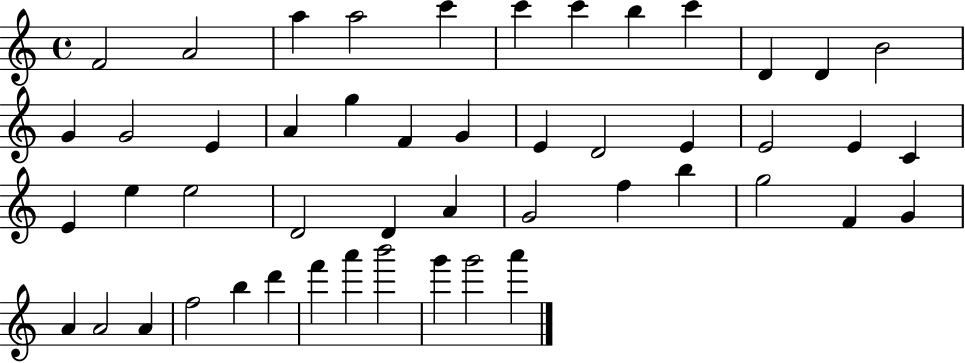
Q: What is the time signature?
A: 4/4